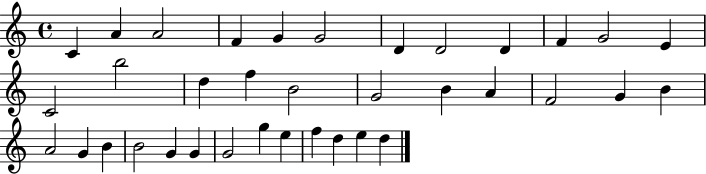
X:1
T:
M:C
L:1/8
K:C
C2 A2 A4 | F2 G2 G4 | D2 D4 D2 | F2 G4 E2 |
C4 b4 | d2 f2 B4 | G4 B2 A2 | F4 G2 B2 |
A4 G2 B2 | B4 G2 G2 | G4 g2 e2 | f2 d2 e2 d2 |]